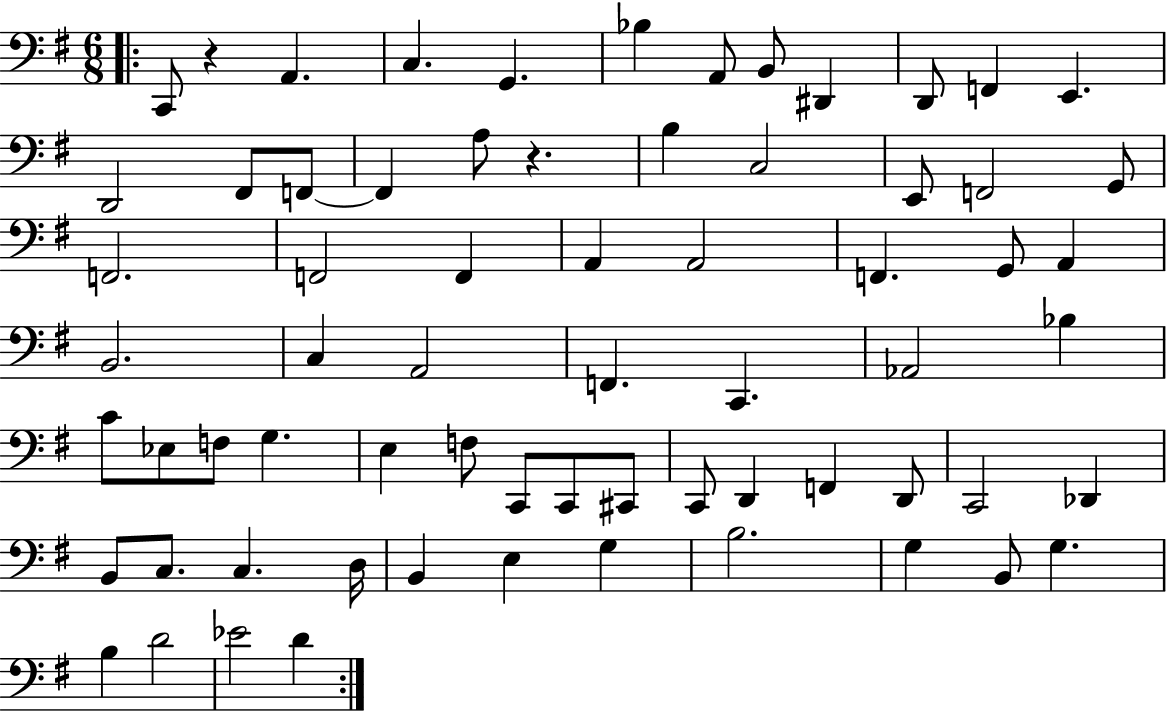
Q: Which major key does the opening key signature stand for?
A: G major